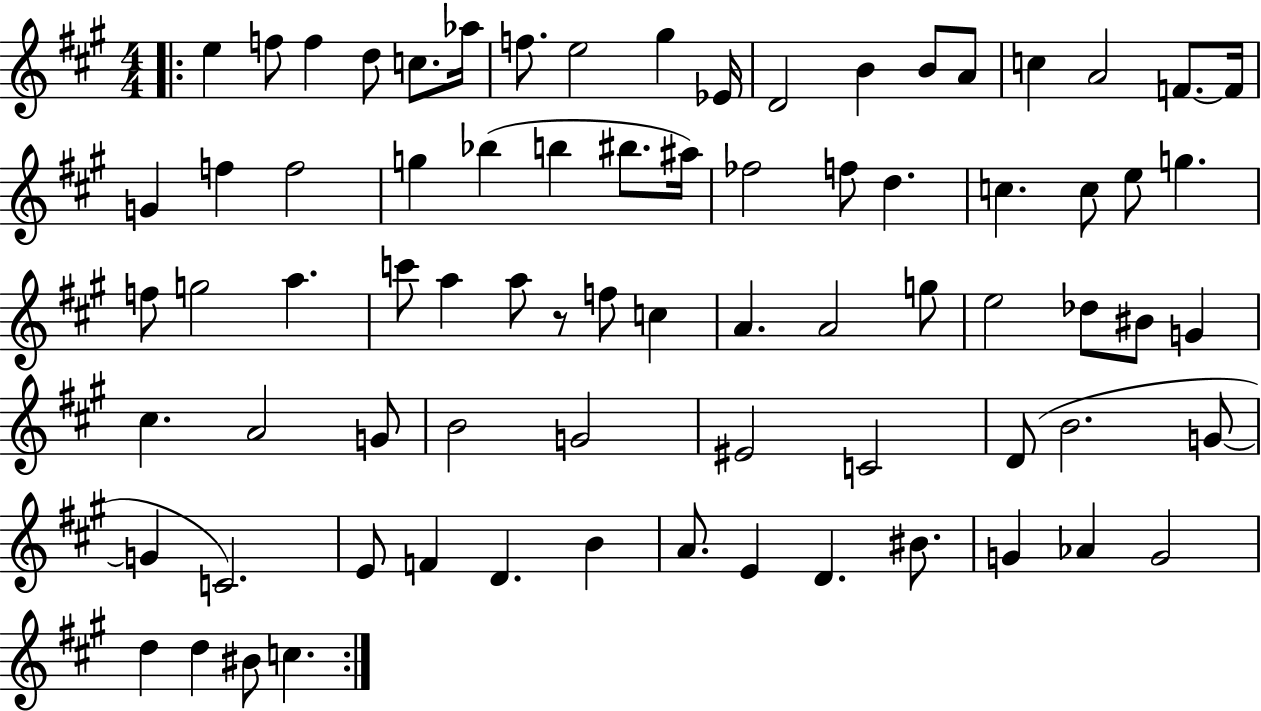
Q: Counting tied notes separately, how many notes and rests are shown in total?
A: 76